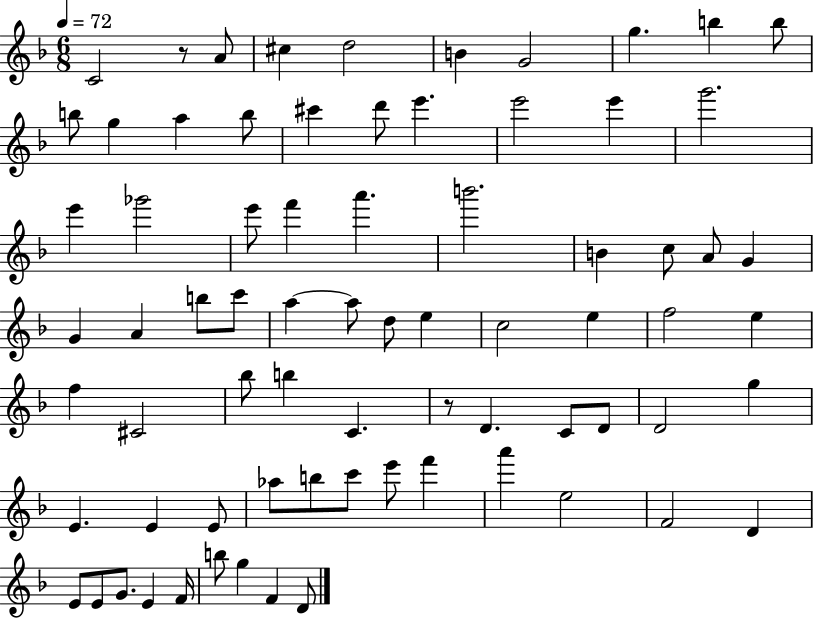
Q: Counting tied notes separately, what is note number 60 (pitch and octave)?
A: A6